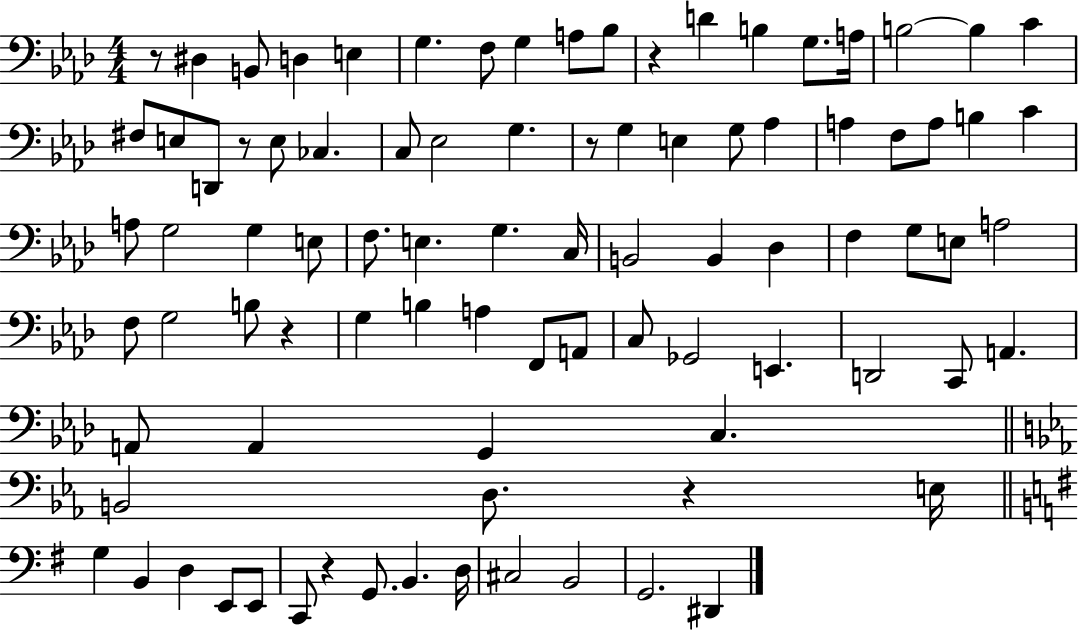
R/e D#3/q B2/e D3/q E3/q G3/q. F3/e G3/q A3/e Bb3/e R/q D4/q B3/q G3/e. A3/s B3/h B3/q C4/q F#3/e E3/e D2/e R/e E3/e Cb3/q. C3/e Eb3/h G3/q. R/e G3/q E3/q G3/e Ab3/q A3/q F3/e A3/e B3/q C4/q A3/e G3/h G3/q E3/e F3/e. E3/q. G3/q. C3/s B2/h B2/q Db3/q F3/q G3/e E3/e A3/h F3/e G3/h B3/e R/q G3/q B3/q A3/q F2/e A2/e C3/e Gb2/h E2/q. D2/h C2/e A2/q. A2/e A2/q G2/q C3/q. B2/h D3/e. R/q E3/s G3/q B2/q D3/q E2/e E2/e C2/e R/q G2/e. B2/q. D3/s C#3/h B2/h G2/h. D#2/q